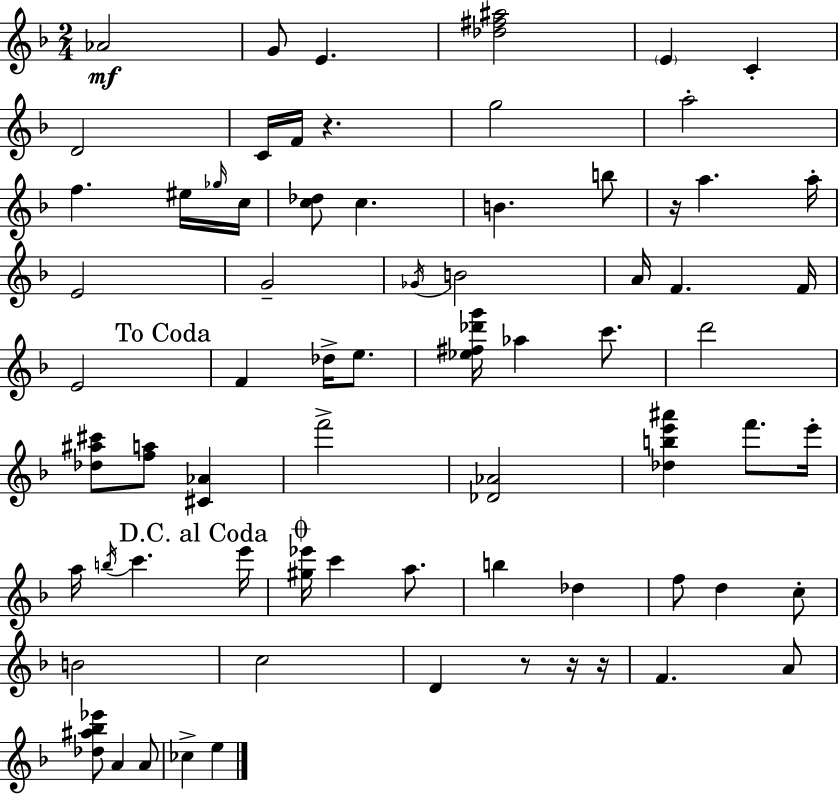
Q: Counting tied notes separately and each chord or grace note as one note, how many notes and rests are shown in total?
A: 71